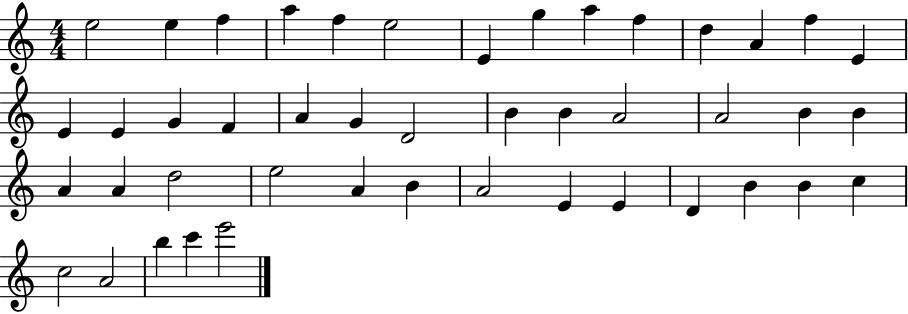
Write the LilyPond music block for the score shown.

{
  \clef treble
  \numericTimeSignature
  \time 4/4
  \key c \major
  e''2 e''4 f''4 | a''4 f''4 e''2 | e'4 g''4 a''4 f''4 | d''4 a'4 f''4 e'4 | \break e'4 e'4 g'4 f'4 | a'4 g'4 d'2 | b'4 b'4 a'2 | a'2 b'4 b'4 | \break a'4 a'4 d''2 | e''2 a'4 b'4 | a'2 e'4 e'4 | d'4 b'4 b'4 c''4 | \break c''2 a'2 | b''4 c'''4 e'''2 | \bar "|."
}